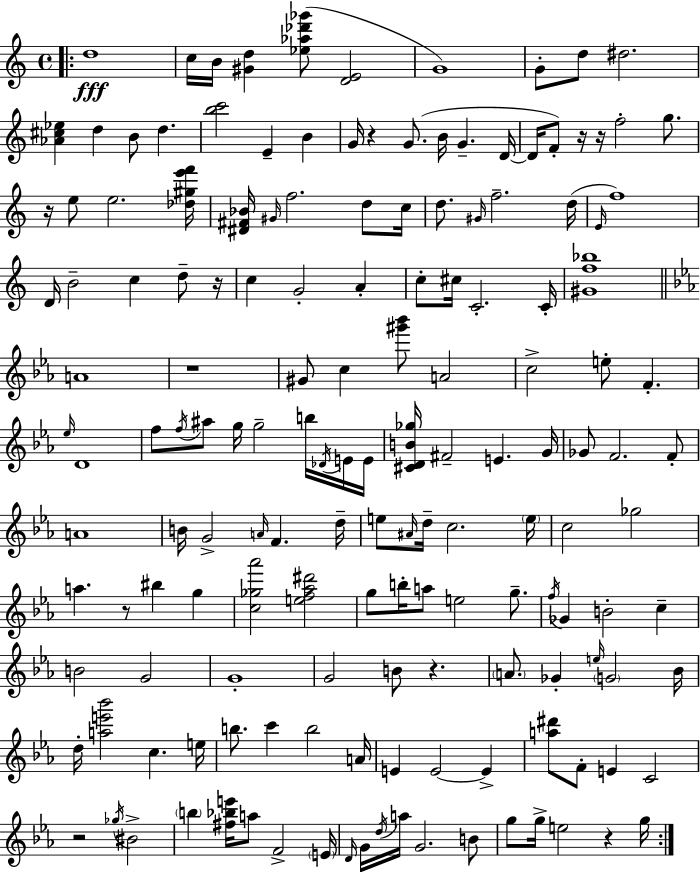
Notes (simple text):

D5/w C5/s B4/s [G#4,D5]/q [Eb5,Ab5,Db6,Gb6]/e [D4,E4]/h G4/w G4/e D5/e D#5/h. [Ab4,C#5,Eb5]/q D5/q B4/e D5/q. [B5,C6]/h E4/q B4/q G4/s R/q G4/e. B4/s G4/q. D4/s D4/s F4/e R/s R/s F5/h G5/e. R/s E5/e E5/h. [Db5,G#5,E6,F6]/s [D#4,F#4,Bb4]/s {G#4/s} F5/h. D5/e C5/s D5/e. {G#4/s} F5/h. D5/s {E4/s} F5/w D4/s B4/h C5/q D5/e R/s C5/q G4/h A4/q C5/e C#5/s C4/h. C4/s [G#4,F5,Bb5]/w A4/w R/w G#4/e C5/q [G#6,Bb6]/e A4/h C5/h E5/e F4/q. {Eb5/s} D4/w F5/e {F5/s} A#5/e G5/s G5/h B5/s {Db4/s} E4/s E4/s [C#4,D4,B4,Gb5]/s F#4/h E4/q. G4/s Gb4/e F4/h. F4/e A4/w B4/s G4/h {A4/s} F4/q. D5/s E5/e {A#4/s} D5/s C5/h. E5/s C5/h Gb5/h A5/q. R/e B#5/q G5/q [C5,Gb5,Ab6]/h [E5,F5,Ab5,D#6]/h G5/e B5/s A5/e E5/h G5/e. {F5/s} Gb4/q B4/h C5/q B4/h G4/h G4/w G4/h B4/e R/q. A4/e. Gb4/q {E5/s} G4/h Bb4/s D5/s [A5,E6,Bb6]/h C5/q. E5/s B5/e. C6/q B5/h A4/s E4/q E4/h E4/q [A5,D#6]/e F4/e E4/q C4/h R/h {Gb5/s} B#4/h B5/q [F#5,Bb5,E6]/s A5/e F4/h E4/s {D4/s} G4/s {D5/s} A5/s G4/h. B4/e G5/e G5/s E5/h R/q G5/s